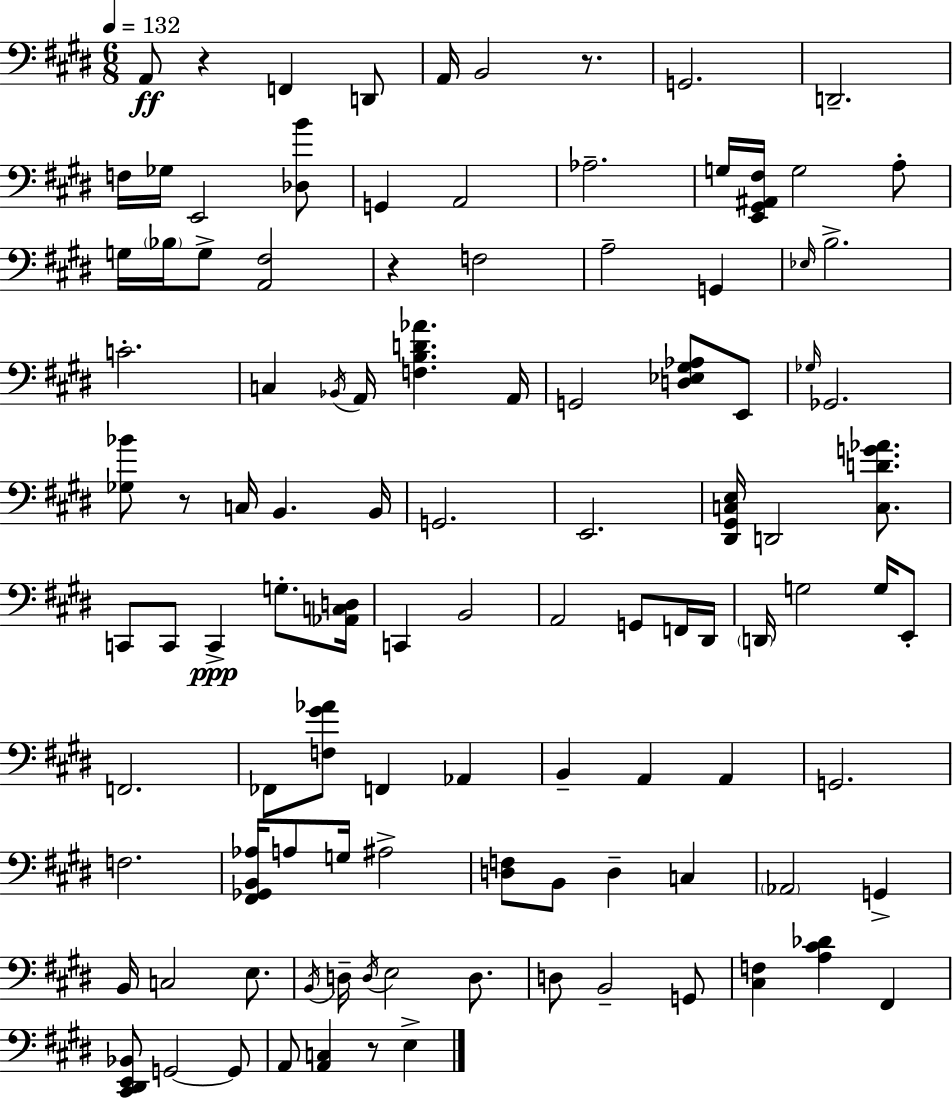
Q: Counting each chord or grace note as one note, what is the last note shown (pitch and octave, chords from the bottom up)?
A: E3